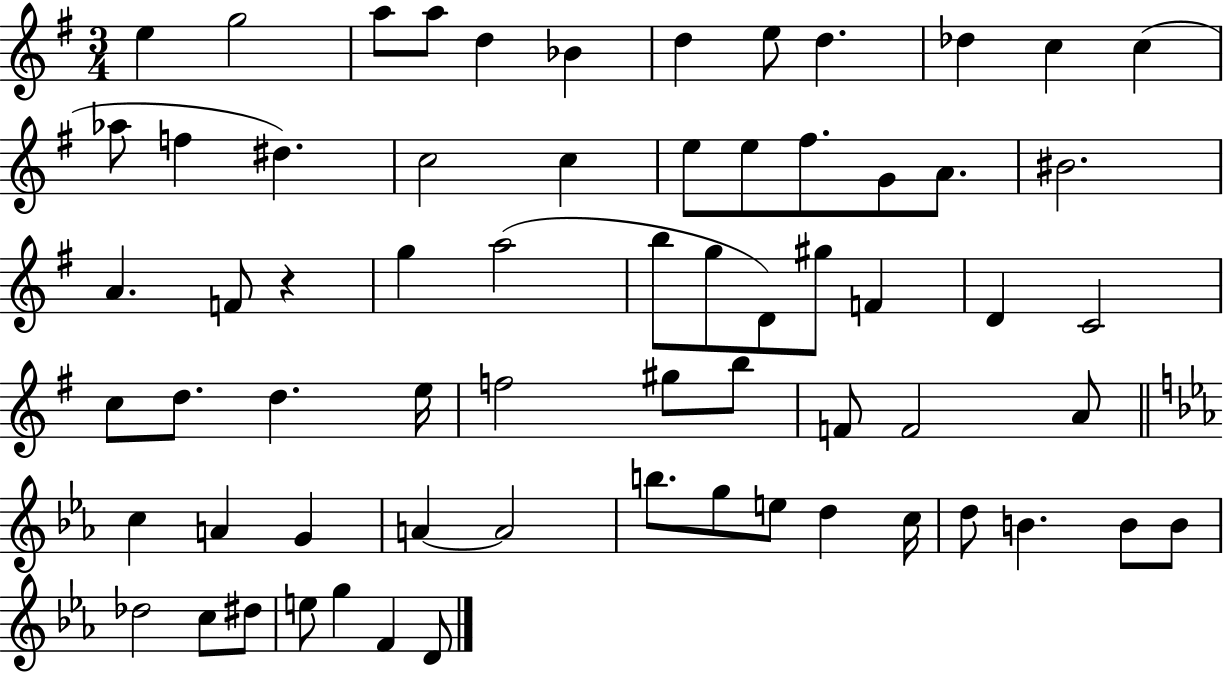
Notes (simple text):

E5/q G5/h A5/e A5/e D5/q Bb4/q D5/q E5/e D5/q. Db5/q C5/q C5/q Ab5/e F5/q D#5/q. C5/h C5/q E5/e E5/e F#5/e. G4/e A4/e. B#4/h. A4/q. F4/e R/q G5/q A5/h B5/e G5/e D4/e G#5/e F4/q D4/q C4/h C5/e D5/e. D5/q. E5/s F5/h G#5/e B5/e F4/e F4/h A4/e C5/q A4/q G4/q A4/q A4/h B5/e. G5/e E5/e D5/q C5/s D5/e B4/q. B4/e B4/e Db5/h C5/e D#5/e E5/e G5/q F4/q D4/e